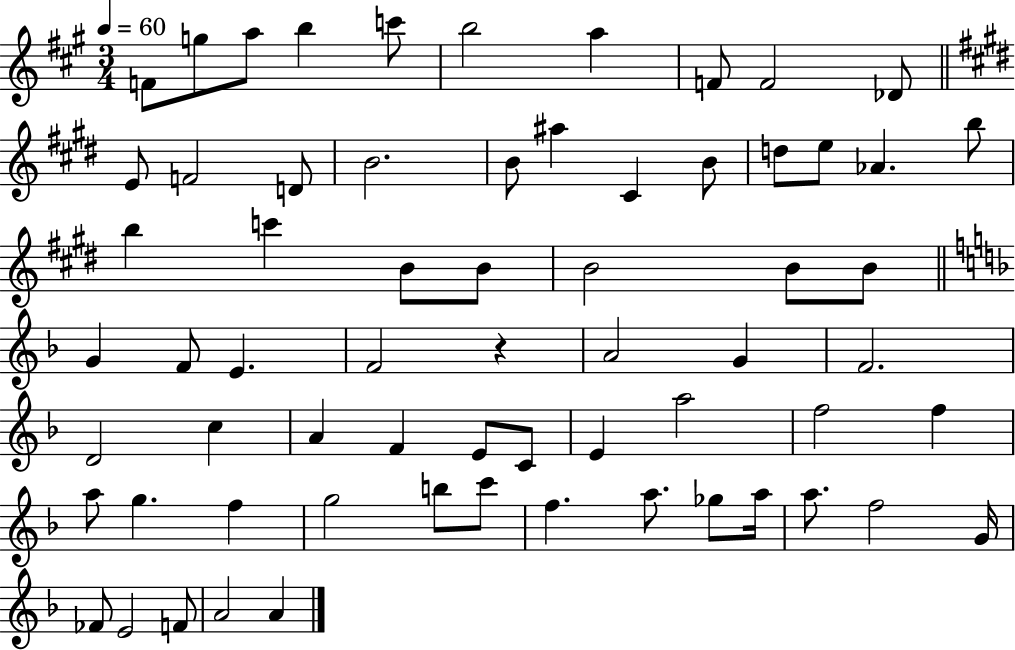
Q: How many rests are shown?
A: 1